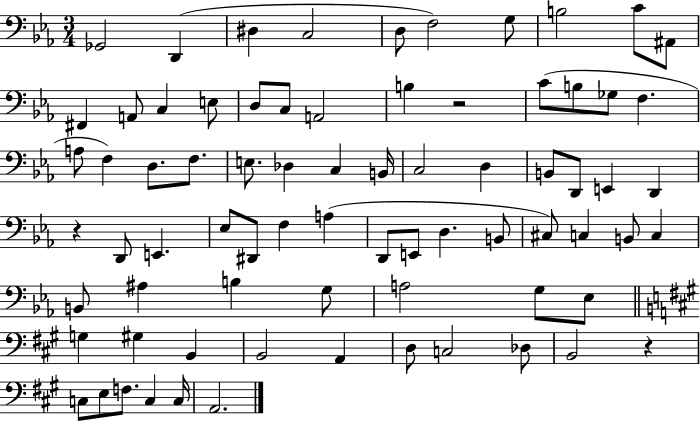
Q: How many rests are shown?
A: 3